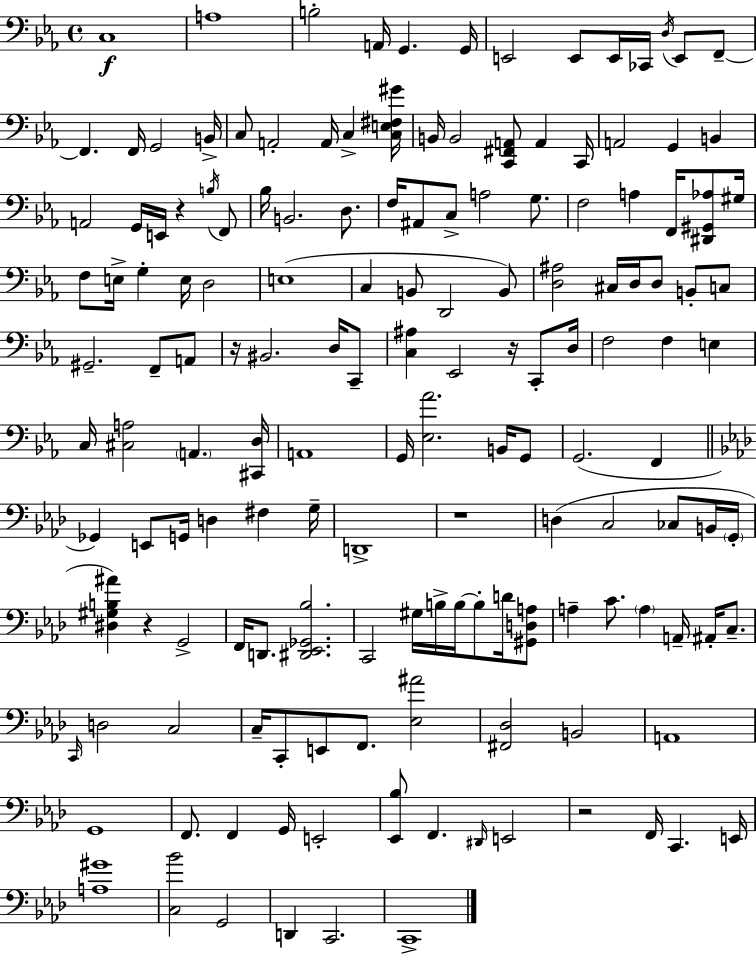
C3/w A3/w B3/h A2/s G2/q. G2/s E2/h E2/e E2/s Cb2/s {D3/s} E2/e F2/e F2/q. F2/s G2/h B2/s C3/e A2/h A2/s C3/q [C3,E3,F#3,G#4]/s B2/s B2/h [C2,F#2,A2]/e A2/q C2/s A2/h G2/q B2/q A2/h G2/s E2/s R/q {B3/s} F2/e Bb3/s B2/h. D3/e. F3/s A#2/e C3/e A3/h G3/e. F3/h A3/q F2/s [D#2,G#2,Ab3]/e G#3/s F3/e E3/s G3/q E3/s D3/h E3/w C3/q B2/e D2/h B2/e [D3,A#3]/h C#3/s D3/s D3/e B2/e C3/e G#2/h. F2/e A2/e R/s B#2/h. D3/s C2/e [C3,A#3]/q Eb2/h R/s C2/e D3/s F3/h F3/q E3/q C3/s [C#3,A3]/h A2/q. [C#2,D3]/s A2/w G2/s [Eb3,Ab4]/h. B2/s G2/e G2/h. F2/q Gb2/q E2/e G2/s D3/q F#3/q G3/s D2/w R/w D3/q C3/h Cb3/e B2/s G2/s [D#3,G#3,B3,A#4]/q R/q G2/h F2/s D2/e. [D#2,Eb2,Gb2,Bb3]/h. C2/h G#3/s B3/s B3/s B3/e D4/s [G#2,D3,A3]/e A3/q C4/e. A3/q A2/s A#2/s C3/e. {C2/s} D3/h C3/h C3/s C2/e E2/e F2/e. [Eb3,A#4]/h [F#2,Db3]/h B2/h A2/w G2/w F2/e. F2/q G2/s E2/h [Eb2,Bb3]/e F2/q. {D#2/s} E2/h R/h F2/s C2/q. E2/s [A3,G#4]/w [C3,Bb4]/h G2/h D2/q C2/h. C2/w